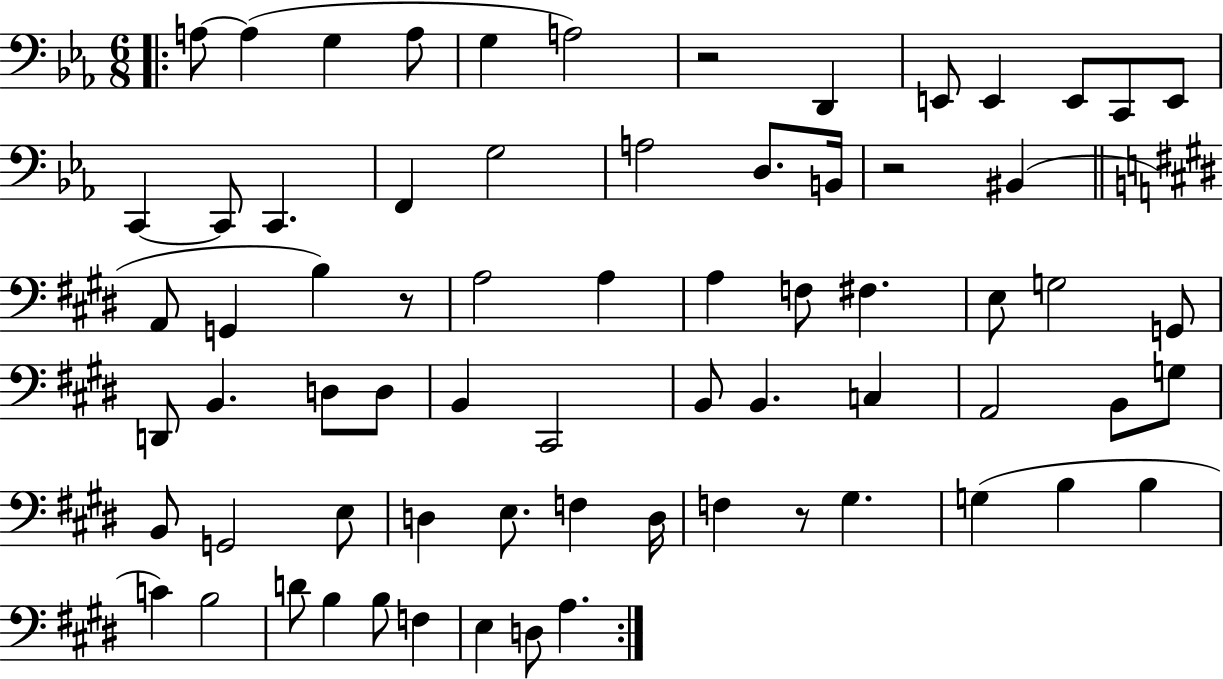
X:1
T:
M:6/8
L:1/8
K:Eb clef=bass
|: =A,- (=A,2 G,2 =A, | G,2 =A,4) | z4 D,,2 | =E,, =E,,2 =E,, C,, =E,, |
C,,2- C,, C,,3 | F,,2 G,4 | =A,4 D,3/2 =B,,/2 | z4 (^B,,2 ||
K:E clef=bass
A,, =G,,2 B,2) z | A,4 A,2 | A,2 =F, ^F,3 | E, =G,4 =G,, |
=D,, B,,3 =D, =D, | B,,2 C,,4 | B,, B,,3 =C,2 | A,,4 B,, =G, |
B,, =G,,4 E, | =D,2 E,3/2 =F,2 =D,/2 | =F,2 z G,3 | (=G,2 B,2 B,2 |
=C2) B,4 | =D B,2 B, =F,2 | E,2 =D, A,3 :|